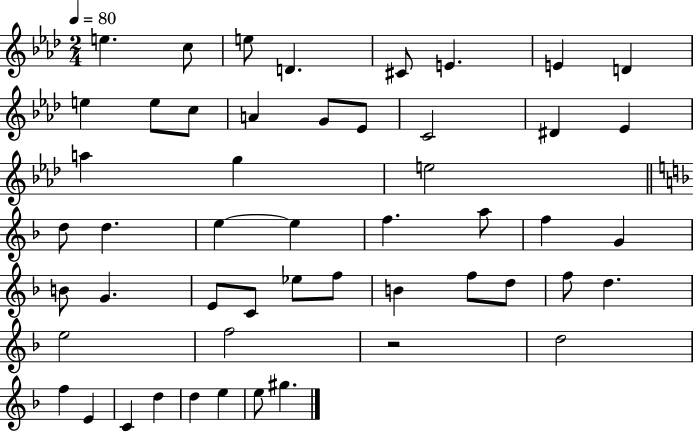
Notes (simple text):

E5/q. C5/e E5/e D4/q. C#4/e E4/q. E4/q D4/q E5/q E5/e C5/e A4/q G4/e Eb4/e C4/h D#4/q Eb4/q A5/q G5/q E5/h D5/e D5/q. E5/q E5/q F5/q. A5/e F5/q G4/q B4/e G4/q. E4/e C4/e Eb5/e F5/e B4/q F5/e D5/e F5/e D5/q. E5/h F5/h R/h D5/h F5/q E4/q C4/q D5/q D5/q E5/q E5/e G#5/q.